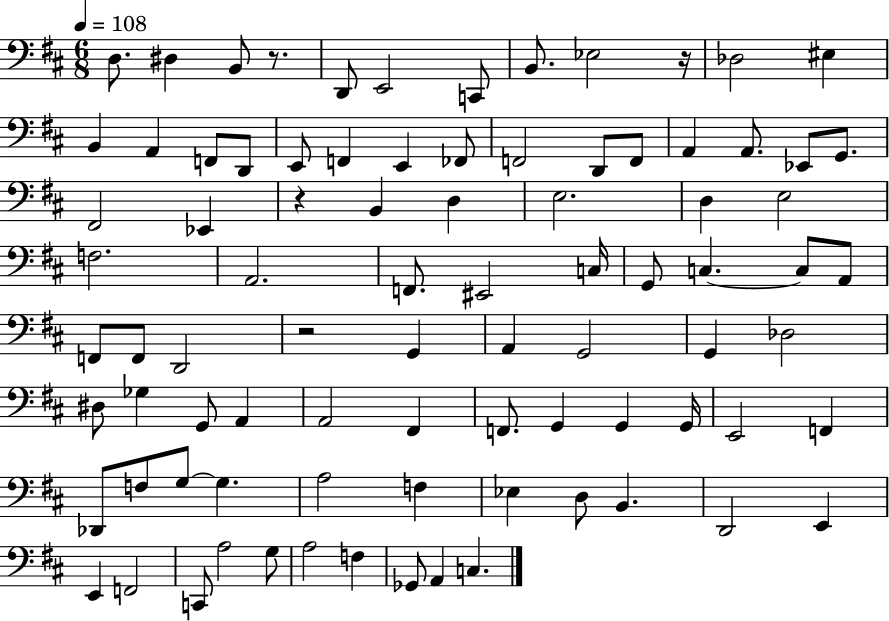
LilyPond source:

{
  \clef bass
  \numericTimeSignature
  \time 6/8
  \key d \major
  \tempo 4 = 108
  d8. dis4 b,8 r8. | d,8 e,2 c,8 | b,8. ees2 r16 | des2 eis4 | \break b,4 a,4 f,8 d,8 | e,8 f,4 e,4 fes,8 | f,2 d,8 f,8 | a,4 a,8. ees,8 g,8. | \break fis,2 ees,4 | r4 b,4 d4 | e2. | d4 e2 | \break f2. | a,2. | f,8. eis,2 c16 | g,8 c4.~ c8 a,8 | \break f,8 f,8 d,2 | r2 g,4 | a,4 g,2 | g,4 des2 | \break dis8 ges4 g,8 a,4 | a,2 fis,4 | f,8. g,4 g,4 g,16 | e,2 f,4 | \break des,8 f8 g8~ g4. | a2 f4 | ees4 d8 b,4. | d,2 e,4 | \break e,4 f,2 | c,8 a2 g8 | a2 f4 | ges,8 a,4 c4. | \break \bar "|."
}